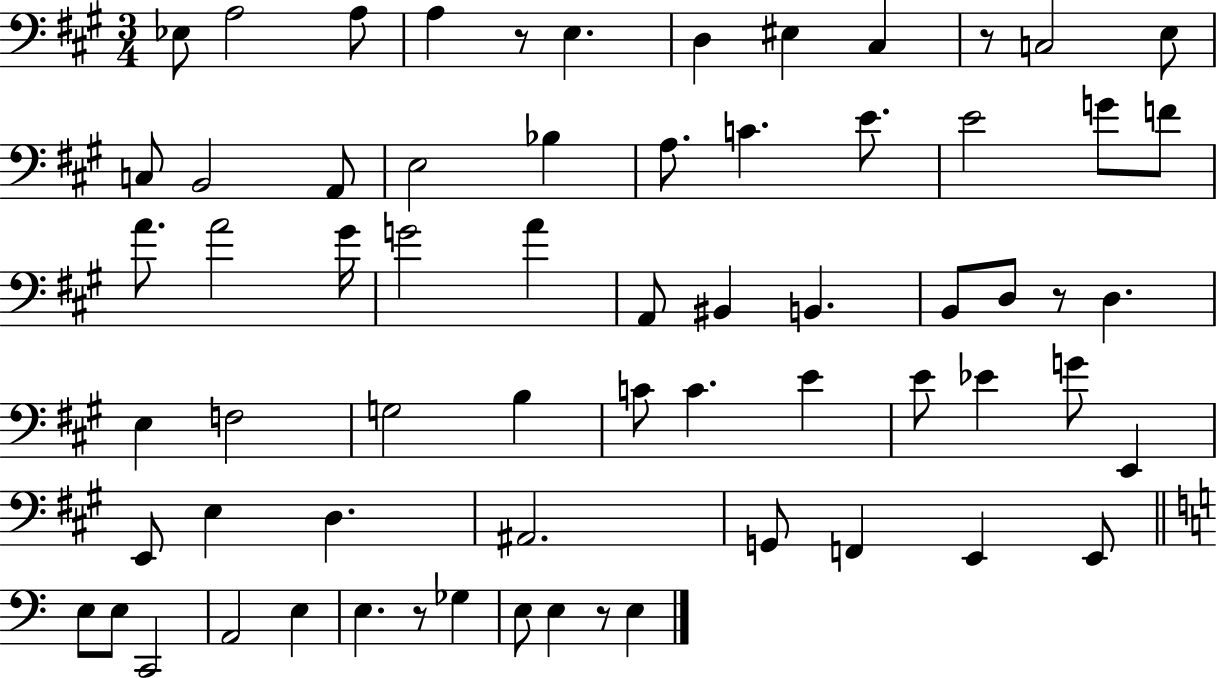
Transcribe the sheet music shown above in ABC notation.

X:1
T:
M:3/4
L:1/8
K:A clef=bass
_E, A,4 A, | A,2 z E,3 | D,2 ^E,2 C,2 | z =C,4 E, |
=C, B,,4 A,, | E,4 _B,2 | A,3/2 =C3 E3/2 | E4 =G =F |
A3/2 A4 G/2 | =G4 A2 | A,, ^B,,2 =B,,3 | B,, D, z D,3 |
E,2 =F,4 | =G,4 B,2 | =C =C3 E2 | E _E2 =G =E,,2 |
E,, E,2 D,3 | ^A,,6 | =G,, =F,,2 E,,2 E,, ||
K:C clef=bass
E, E, C,,4 | A,,4 E,2 | E,3 z _G,2 | E, E,2 z E,2 |]